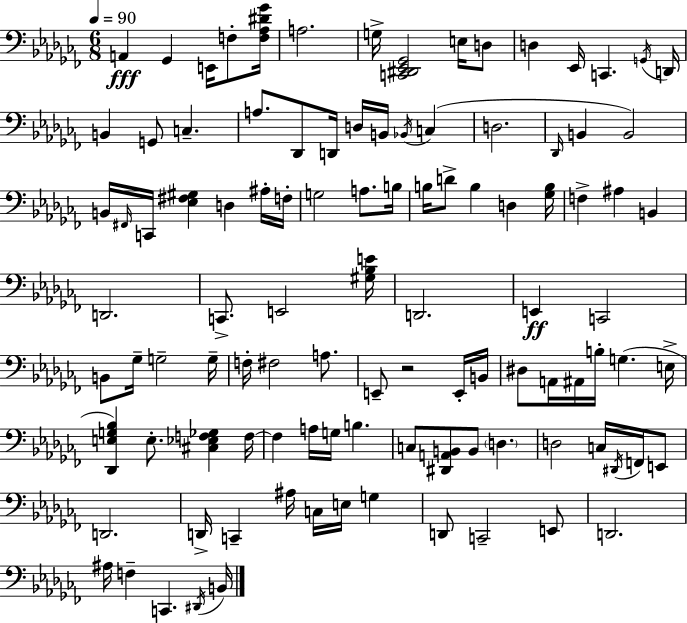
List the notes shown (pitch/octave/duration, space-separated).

A2/q Gb2/q E2/s F3/e [F3,Ab3,D#4,Gb4]/s A3/h. G3/s [C2,D#2,Eb2,Gb2]/h E3/s D3/e D3/q Eb2/s C2/q. {G2/s} D2/s B2/q G2/e C3/q. A3/e. Db2/e D2/s D3/s B2/s {Bb2/s} C3/q D3/h. {Db2/s} B2/q B2/h B2/s {F#2/s} C2/s [Eb3,F#3,G#3]/q D3/q A#3/s F3/s G3/h A3/e. B3/s B3/s D4/e B3/q D3/q [Gb3,B3]/s F3/q A#3/q B2/q D2/h. C2/e. E2/h [G#3,Bb3,E4]/s D2/h. E2/q C2/h B2/e Gb3/s G3/h G3/s F3/s F#3/h A3/e. E2/e R/h E2/s B2/s D#3/e A2/s A#2/s B3/s G3/q. E3/s [Db2,E3,G3,Bb3]/q E3/e. [C#3,Eb3,F3,Gb3]/q F3/s F3/q A3/s G3/s B3/q. C3/e [D#2,A2,B2]/e B2/e D3/q. D3/h C3/s {D#2/s} F2/s E2/e D2/h. D2/s C2/q A#3/s C3/s E3/s G3/q D2/e C2/h E2/e D2/h. A#3/s F3/q C2/q. {D#2/s} B2/s